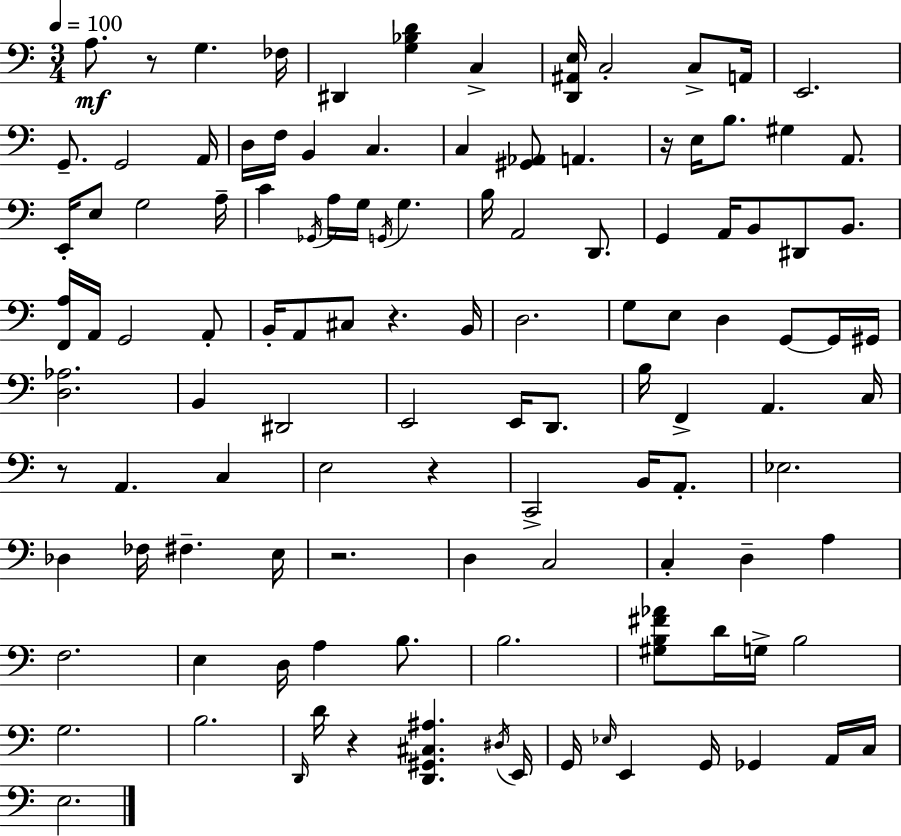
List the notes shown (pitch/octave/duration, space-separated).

A3/e. R/e G3/q. Fb3/s D#2/q [G3,Bb3,D4]/q C3/q [D2,A#2,E3]/s C3/h C3/e A2/s E2/h. G2/e. G2/h A2/s D3/s F3/s B2/q C3/q. C3/q [G#2,Ab2]/e A2/q. R/s E3/s B3/e. G#3/q A2/e. E2/s E3/e G3/h A3/s C4/q {Gb2/s} A3/s G3/s {G2/s} G3/q. B3/s A2/h D2/e. G2/q A2/s B2/e D#2/e B2/e. [F2,A3]/s A2/s G2/h A2/e B2/s A2/e C#3/e R/q. B2/s D3/h. G3/e E3/e D3/q G2/e G2/s G#2/s [D3,Ab3]/h. B2/q D#2/h E2/h E2/s D2/e. B3/s F2/q A2/q. C3/s R/e A2/q. C3/q E3/h R/q C2/h B2/s A2/e. Eb3/h. Db3/q Fb3/s F#3/q. E3/s R/h. D3/q C3/h C3/q D3/q A3/q F3/h. E3/q D3/s A3/q B3/e. B3/h. [G#3,B3,F#4,Ab4]/e D4/s G3/s B3/h G3/h. B3/h. {D2/s} D4/s R/q [D2,G#2,C#3,A#3]/q. {D#3/s} E2/s G2/s {Eb3/s} E2/q G2/s Gb2/q A2/s C3/s E3/h.